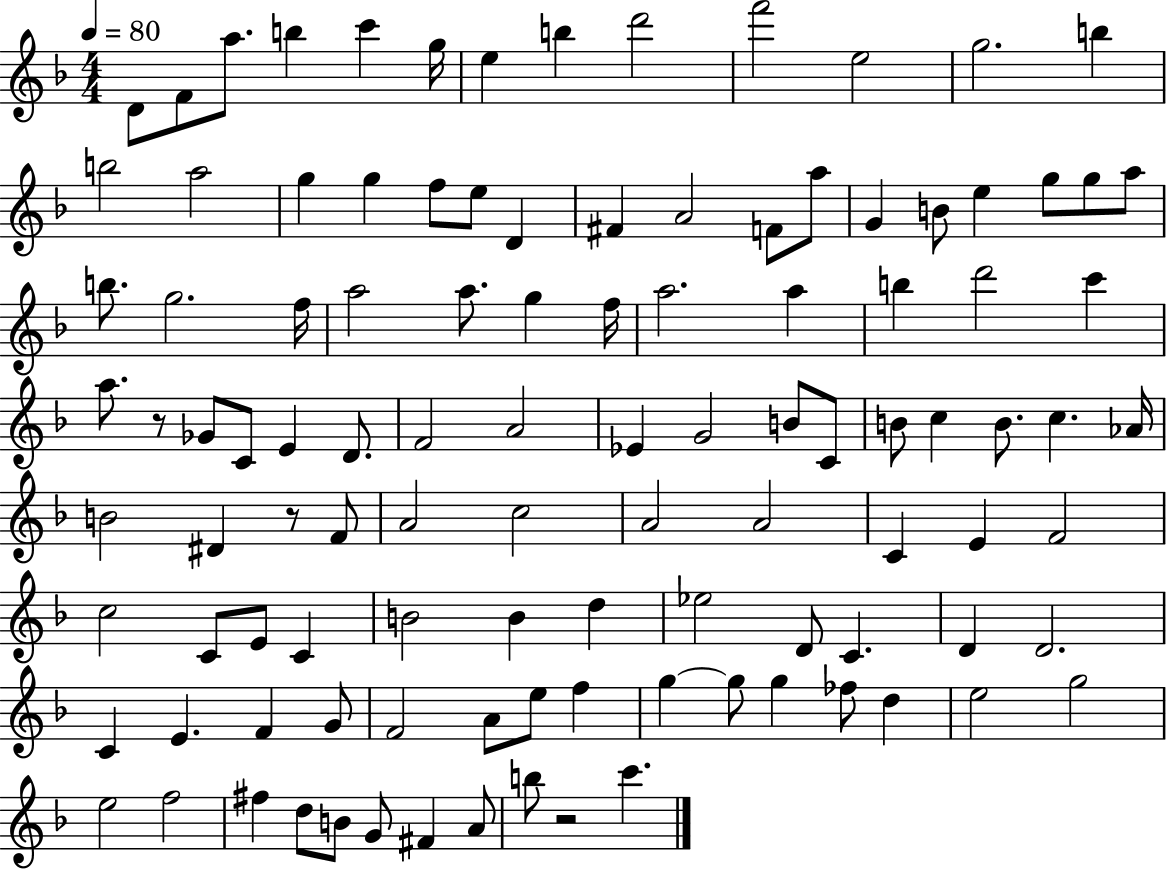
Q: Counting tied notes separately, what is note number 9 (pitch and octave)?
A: D6